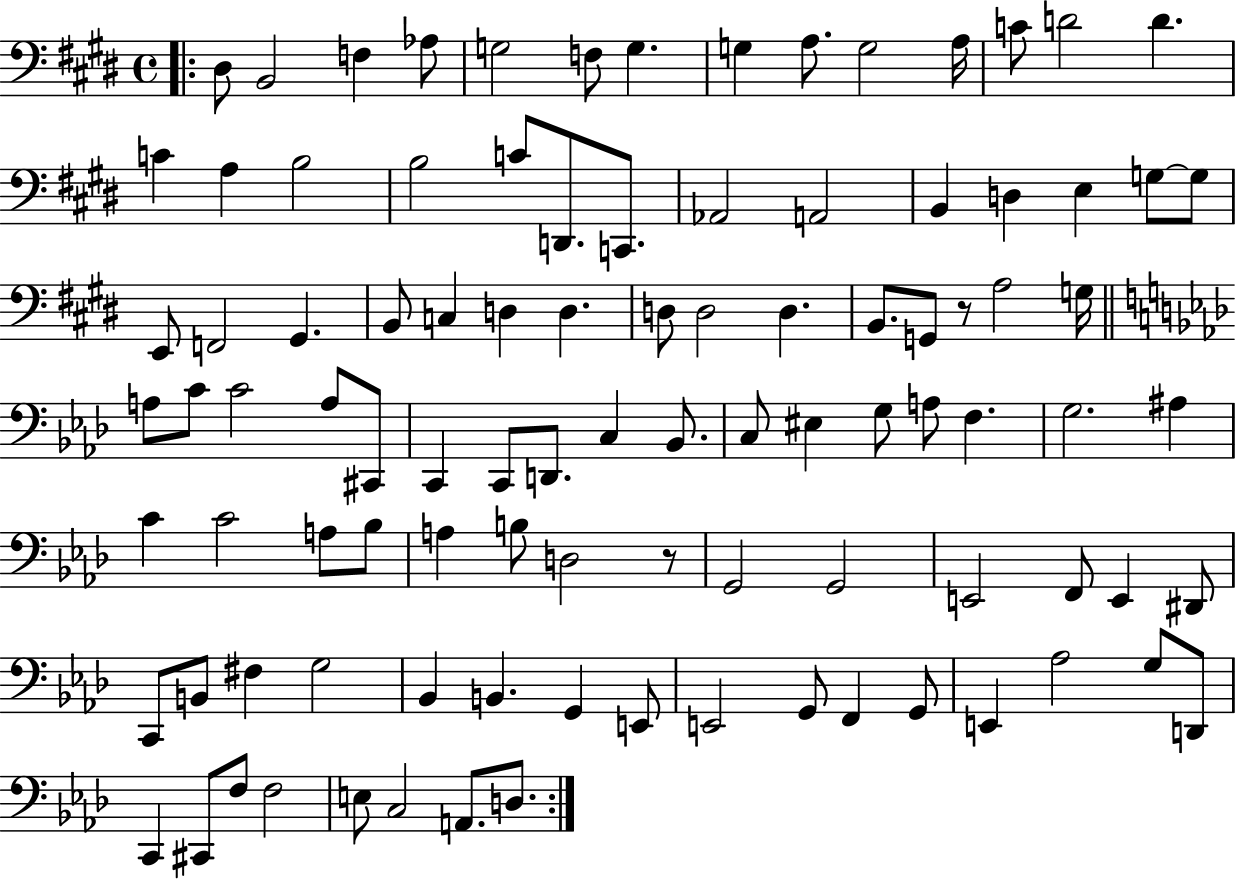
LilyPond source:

{
  \clef bass
  \time 4/4
  \defaultTimeSignature
  \key e \major
  \repeat volta 2 { \bar ".|:" dis8 b,2 f4 aes8 | g2 f8 g4. | g4 a8. g2 a16 | c'8 d'2 d'4. | \break c'4 a4 b2 | b2 c'8 d,8. c,8. | aes,2 a,2 | b,4 d4 e4 g8~ g8 | \break e,8 f,2 gis,4. | b,8 c4 d4 d4. | d8 d2 d4. | b,8. g,8 r8 a2 g16 | \break \bar "||" \break \key aes \major a8 c'8 c'2 a8 cis,8 | c,4 c,8 d,8. c4 bes,8. | c8 eis4 g8 a8 f4. | g2. ais4 | \break c'4 c'2 a8 bes8 | a4 b8 d2 r8 | g,2 g,2 | e,2 f,8 e,4 dis,8 | \break c,8 b,8 fis4 g2 | bes,4 b,4. g,4 e,8 | e,2 g,8 f,4 g,8 | e,4 aes2 g8 d,8 | \break c,4 cis,8 f8 f2 | e8 c2 a,8. d8. | }
}